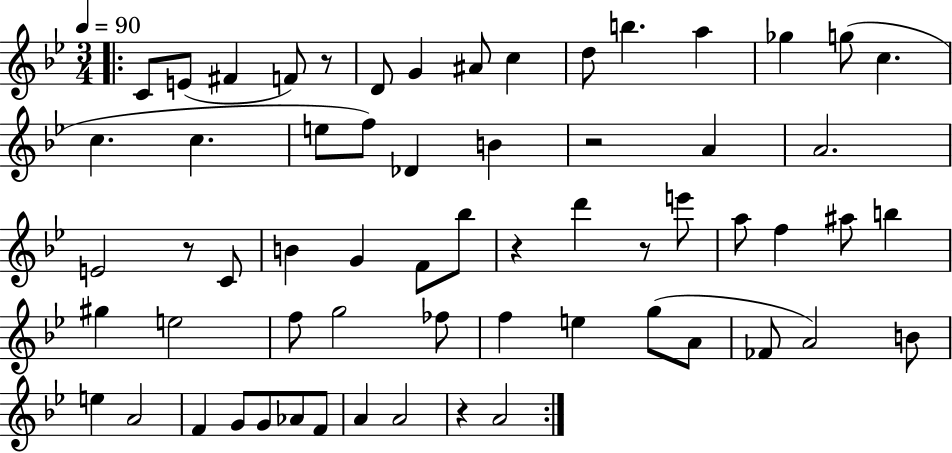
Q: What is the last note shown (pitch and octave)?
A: A4